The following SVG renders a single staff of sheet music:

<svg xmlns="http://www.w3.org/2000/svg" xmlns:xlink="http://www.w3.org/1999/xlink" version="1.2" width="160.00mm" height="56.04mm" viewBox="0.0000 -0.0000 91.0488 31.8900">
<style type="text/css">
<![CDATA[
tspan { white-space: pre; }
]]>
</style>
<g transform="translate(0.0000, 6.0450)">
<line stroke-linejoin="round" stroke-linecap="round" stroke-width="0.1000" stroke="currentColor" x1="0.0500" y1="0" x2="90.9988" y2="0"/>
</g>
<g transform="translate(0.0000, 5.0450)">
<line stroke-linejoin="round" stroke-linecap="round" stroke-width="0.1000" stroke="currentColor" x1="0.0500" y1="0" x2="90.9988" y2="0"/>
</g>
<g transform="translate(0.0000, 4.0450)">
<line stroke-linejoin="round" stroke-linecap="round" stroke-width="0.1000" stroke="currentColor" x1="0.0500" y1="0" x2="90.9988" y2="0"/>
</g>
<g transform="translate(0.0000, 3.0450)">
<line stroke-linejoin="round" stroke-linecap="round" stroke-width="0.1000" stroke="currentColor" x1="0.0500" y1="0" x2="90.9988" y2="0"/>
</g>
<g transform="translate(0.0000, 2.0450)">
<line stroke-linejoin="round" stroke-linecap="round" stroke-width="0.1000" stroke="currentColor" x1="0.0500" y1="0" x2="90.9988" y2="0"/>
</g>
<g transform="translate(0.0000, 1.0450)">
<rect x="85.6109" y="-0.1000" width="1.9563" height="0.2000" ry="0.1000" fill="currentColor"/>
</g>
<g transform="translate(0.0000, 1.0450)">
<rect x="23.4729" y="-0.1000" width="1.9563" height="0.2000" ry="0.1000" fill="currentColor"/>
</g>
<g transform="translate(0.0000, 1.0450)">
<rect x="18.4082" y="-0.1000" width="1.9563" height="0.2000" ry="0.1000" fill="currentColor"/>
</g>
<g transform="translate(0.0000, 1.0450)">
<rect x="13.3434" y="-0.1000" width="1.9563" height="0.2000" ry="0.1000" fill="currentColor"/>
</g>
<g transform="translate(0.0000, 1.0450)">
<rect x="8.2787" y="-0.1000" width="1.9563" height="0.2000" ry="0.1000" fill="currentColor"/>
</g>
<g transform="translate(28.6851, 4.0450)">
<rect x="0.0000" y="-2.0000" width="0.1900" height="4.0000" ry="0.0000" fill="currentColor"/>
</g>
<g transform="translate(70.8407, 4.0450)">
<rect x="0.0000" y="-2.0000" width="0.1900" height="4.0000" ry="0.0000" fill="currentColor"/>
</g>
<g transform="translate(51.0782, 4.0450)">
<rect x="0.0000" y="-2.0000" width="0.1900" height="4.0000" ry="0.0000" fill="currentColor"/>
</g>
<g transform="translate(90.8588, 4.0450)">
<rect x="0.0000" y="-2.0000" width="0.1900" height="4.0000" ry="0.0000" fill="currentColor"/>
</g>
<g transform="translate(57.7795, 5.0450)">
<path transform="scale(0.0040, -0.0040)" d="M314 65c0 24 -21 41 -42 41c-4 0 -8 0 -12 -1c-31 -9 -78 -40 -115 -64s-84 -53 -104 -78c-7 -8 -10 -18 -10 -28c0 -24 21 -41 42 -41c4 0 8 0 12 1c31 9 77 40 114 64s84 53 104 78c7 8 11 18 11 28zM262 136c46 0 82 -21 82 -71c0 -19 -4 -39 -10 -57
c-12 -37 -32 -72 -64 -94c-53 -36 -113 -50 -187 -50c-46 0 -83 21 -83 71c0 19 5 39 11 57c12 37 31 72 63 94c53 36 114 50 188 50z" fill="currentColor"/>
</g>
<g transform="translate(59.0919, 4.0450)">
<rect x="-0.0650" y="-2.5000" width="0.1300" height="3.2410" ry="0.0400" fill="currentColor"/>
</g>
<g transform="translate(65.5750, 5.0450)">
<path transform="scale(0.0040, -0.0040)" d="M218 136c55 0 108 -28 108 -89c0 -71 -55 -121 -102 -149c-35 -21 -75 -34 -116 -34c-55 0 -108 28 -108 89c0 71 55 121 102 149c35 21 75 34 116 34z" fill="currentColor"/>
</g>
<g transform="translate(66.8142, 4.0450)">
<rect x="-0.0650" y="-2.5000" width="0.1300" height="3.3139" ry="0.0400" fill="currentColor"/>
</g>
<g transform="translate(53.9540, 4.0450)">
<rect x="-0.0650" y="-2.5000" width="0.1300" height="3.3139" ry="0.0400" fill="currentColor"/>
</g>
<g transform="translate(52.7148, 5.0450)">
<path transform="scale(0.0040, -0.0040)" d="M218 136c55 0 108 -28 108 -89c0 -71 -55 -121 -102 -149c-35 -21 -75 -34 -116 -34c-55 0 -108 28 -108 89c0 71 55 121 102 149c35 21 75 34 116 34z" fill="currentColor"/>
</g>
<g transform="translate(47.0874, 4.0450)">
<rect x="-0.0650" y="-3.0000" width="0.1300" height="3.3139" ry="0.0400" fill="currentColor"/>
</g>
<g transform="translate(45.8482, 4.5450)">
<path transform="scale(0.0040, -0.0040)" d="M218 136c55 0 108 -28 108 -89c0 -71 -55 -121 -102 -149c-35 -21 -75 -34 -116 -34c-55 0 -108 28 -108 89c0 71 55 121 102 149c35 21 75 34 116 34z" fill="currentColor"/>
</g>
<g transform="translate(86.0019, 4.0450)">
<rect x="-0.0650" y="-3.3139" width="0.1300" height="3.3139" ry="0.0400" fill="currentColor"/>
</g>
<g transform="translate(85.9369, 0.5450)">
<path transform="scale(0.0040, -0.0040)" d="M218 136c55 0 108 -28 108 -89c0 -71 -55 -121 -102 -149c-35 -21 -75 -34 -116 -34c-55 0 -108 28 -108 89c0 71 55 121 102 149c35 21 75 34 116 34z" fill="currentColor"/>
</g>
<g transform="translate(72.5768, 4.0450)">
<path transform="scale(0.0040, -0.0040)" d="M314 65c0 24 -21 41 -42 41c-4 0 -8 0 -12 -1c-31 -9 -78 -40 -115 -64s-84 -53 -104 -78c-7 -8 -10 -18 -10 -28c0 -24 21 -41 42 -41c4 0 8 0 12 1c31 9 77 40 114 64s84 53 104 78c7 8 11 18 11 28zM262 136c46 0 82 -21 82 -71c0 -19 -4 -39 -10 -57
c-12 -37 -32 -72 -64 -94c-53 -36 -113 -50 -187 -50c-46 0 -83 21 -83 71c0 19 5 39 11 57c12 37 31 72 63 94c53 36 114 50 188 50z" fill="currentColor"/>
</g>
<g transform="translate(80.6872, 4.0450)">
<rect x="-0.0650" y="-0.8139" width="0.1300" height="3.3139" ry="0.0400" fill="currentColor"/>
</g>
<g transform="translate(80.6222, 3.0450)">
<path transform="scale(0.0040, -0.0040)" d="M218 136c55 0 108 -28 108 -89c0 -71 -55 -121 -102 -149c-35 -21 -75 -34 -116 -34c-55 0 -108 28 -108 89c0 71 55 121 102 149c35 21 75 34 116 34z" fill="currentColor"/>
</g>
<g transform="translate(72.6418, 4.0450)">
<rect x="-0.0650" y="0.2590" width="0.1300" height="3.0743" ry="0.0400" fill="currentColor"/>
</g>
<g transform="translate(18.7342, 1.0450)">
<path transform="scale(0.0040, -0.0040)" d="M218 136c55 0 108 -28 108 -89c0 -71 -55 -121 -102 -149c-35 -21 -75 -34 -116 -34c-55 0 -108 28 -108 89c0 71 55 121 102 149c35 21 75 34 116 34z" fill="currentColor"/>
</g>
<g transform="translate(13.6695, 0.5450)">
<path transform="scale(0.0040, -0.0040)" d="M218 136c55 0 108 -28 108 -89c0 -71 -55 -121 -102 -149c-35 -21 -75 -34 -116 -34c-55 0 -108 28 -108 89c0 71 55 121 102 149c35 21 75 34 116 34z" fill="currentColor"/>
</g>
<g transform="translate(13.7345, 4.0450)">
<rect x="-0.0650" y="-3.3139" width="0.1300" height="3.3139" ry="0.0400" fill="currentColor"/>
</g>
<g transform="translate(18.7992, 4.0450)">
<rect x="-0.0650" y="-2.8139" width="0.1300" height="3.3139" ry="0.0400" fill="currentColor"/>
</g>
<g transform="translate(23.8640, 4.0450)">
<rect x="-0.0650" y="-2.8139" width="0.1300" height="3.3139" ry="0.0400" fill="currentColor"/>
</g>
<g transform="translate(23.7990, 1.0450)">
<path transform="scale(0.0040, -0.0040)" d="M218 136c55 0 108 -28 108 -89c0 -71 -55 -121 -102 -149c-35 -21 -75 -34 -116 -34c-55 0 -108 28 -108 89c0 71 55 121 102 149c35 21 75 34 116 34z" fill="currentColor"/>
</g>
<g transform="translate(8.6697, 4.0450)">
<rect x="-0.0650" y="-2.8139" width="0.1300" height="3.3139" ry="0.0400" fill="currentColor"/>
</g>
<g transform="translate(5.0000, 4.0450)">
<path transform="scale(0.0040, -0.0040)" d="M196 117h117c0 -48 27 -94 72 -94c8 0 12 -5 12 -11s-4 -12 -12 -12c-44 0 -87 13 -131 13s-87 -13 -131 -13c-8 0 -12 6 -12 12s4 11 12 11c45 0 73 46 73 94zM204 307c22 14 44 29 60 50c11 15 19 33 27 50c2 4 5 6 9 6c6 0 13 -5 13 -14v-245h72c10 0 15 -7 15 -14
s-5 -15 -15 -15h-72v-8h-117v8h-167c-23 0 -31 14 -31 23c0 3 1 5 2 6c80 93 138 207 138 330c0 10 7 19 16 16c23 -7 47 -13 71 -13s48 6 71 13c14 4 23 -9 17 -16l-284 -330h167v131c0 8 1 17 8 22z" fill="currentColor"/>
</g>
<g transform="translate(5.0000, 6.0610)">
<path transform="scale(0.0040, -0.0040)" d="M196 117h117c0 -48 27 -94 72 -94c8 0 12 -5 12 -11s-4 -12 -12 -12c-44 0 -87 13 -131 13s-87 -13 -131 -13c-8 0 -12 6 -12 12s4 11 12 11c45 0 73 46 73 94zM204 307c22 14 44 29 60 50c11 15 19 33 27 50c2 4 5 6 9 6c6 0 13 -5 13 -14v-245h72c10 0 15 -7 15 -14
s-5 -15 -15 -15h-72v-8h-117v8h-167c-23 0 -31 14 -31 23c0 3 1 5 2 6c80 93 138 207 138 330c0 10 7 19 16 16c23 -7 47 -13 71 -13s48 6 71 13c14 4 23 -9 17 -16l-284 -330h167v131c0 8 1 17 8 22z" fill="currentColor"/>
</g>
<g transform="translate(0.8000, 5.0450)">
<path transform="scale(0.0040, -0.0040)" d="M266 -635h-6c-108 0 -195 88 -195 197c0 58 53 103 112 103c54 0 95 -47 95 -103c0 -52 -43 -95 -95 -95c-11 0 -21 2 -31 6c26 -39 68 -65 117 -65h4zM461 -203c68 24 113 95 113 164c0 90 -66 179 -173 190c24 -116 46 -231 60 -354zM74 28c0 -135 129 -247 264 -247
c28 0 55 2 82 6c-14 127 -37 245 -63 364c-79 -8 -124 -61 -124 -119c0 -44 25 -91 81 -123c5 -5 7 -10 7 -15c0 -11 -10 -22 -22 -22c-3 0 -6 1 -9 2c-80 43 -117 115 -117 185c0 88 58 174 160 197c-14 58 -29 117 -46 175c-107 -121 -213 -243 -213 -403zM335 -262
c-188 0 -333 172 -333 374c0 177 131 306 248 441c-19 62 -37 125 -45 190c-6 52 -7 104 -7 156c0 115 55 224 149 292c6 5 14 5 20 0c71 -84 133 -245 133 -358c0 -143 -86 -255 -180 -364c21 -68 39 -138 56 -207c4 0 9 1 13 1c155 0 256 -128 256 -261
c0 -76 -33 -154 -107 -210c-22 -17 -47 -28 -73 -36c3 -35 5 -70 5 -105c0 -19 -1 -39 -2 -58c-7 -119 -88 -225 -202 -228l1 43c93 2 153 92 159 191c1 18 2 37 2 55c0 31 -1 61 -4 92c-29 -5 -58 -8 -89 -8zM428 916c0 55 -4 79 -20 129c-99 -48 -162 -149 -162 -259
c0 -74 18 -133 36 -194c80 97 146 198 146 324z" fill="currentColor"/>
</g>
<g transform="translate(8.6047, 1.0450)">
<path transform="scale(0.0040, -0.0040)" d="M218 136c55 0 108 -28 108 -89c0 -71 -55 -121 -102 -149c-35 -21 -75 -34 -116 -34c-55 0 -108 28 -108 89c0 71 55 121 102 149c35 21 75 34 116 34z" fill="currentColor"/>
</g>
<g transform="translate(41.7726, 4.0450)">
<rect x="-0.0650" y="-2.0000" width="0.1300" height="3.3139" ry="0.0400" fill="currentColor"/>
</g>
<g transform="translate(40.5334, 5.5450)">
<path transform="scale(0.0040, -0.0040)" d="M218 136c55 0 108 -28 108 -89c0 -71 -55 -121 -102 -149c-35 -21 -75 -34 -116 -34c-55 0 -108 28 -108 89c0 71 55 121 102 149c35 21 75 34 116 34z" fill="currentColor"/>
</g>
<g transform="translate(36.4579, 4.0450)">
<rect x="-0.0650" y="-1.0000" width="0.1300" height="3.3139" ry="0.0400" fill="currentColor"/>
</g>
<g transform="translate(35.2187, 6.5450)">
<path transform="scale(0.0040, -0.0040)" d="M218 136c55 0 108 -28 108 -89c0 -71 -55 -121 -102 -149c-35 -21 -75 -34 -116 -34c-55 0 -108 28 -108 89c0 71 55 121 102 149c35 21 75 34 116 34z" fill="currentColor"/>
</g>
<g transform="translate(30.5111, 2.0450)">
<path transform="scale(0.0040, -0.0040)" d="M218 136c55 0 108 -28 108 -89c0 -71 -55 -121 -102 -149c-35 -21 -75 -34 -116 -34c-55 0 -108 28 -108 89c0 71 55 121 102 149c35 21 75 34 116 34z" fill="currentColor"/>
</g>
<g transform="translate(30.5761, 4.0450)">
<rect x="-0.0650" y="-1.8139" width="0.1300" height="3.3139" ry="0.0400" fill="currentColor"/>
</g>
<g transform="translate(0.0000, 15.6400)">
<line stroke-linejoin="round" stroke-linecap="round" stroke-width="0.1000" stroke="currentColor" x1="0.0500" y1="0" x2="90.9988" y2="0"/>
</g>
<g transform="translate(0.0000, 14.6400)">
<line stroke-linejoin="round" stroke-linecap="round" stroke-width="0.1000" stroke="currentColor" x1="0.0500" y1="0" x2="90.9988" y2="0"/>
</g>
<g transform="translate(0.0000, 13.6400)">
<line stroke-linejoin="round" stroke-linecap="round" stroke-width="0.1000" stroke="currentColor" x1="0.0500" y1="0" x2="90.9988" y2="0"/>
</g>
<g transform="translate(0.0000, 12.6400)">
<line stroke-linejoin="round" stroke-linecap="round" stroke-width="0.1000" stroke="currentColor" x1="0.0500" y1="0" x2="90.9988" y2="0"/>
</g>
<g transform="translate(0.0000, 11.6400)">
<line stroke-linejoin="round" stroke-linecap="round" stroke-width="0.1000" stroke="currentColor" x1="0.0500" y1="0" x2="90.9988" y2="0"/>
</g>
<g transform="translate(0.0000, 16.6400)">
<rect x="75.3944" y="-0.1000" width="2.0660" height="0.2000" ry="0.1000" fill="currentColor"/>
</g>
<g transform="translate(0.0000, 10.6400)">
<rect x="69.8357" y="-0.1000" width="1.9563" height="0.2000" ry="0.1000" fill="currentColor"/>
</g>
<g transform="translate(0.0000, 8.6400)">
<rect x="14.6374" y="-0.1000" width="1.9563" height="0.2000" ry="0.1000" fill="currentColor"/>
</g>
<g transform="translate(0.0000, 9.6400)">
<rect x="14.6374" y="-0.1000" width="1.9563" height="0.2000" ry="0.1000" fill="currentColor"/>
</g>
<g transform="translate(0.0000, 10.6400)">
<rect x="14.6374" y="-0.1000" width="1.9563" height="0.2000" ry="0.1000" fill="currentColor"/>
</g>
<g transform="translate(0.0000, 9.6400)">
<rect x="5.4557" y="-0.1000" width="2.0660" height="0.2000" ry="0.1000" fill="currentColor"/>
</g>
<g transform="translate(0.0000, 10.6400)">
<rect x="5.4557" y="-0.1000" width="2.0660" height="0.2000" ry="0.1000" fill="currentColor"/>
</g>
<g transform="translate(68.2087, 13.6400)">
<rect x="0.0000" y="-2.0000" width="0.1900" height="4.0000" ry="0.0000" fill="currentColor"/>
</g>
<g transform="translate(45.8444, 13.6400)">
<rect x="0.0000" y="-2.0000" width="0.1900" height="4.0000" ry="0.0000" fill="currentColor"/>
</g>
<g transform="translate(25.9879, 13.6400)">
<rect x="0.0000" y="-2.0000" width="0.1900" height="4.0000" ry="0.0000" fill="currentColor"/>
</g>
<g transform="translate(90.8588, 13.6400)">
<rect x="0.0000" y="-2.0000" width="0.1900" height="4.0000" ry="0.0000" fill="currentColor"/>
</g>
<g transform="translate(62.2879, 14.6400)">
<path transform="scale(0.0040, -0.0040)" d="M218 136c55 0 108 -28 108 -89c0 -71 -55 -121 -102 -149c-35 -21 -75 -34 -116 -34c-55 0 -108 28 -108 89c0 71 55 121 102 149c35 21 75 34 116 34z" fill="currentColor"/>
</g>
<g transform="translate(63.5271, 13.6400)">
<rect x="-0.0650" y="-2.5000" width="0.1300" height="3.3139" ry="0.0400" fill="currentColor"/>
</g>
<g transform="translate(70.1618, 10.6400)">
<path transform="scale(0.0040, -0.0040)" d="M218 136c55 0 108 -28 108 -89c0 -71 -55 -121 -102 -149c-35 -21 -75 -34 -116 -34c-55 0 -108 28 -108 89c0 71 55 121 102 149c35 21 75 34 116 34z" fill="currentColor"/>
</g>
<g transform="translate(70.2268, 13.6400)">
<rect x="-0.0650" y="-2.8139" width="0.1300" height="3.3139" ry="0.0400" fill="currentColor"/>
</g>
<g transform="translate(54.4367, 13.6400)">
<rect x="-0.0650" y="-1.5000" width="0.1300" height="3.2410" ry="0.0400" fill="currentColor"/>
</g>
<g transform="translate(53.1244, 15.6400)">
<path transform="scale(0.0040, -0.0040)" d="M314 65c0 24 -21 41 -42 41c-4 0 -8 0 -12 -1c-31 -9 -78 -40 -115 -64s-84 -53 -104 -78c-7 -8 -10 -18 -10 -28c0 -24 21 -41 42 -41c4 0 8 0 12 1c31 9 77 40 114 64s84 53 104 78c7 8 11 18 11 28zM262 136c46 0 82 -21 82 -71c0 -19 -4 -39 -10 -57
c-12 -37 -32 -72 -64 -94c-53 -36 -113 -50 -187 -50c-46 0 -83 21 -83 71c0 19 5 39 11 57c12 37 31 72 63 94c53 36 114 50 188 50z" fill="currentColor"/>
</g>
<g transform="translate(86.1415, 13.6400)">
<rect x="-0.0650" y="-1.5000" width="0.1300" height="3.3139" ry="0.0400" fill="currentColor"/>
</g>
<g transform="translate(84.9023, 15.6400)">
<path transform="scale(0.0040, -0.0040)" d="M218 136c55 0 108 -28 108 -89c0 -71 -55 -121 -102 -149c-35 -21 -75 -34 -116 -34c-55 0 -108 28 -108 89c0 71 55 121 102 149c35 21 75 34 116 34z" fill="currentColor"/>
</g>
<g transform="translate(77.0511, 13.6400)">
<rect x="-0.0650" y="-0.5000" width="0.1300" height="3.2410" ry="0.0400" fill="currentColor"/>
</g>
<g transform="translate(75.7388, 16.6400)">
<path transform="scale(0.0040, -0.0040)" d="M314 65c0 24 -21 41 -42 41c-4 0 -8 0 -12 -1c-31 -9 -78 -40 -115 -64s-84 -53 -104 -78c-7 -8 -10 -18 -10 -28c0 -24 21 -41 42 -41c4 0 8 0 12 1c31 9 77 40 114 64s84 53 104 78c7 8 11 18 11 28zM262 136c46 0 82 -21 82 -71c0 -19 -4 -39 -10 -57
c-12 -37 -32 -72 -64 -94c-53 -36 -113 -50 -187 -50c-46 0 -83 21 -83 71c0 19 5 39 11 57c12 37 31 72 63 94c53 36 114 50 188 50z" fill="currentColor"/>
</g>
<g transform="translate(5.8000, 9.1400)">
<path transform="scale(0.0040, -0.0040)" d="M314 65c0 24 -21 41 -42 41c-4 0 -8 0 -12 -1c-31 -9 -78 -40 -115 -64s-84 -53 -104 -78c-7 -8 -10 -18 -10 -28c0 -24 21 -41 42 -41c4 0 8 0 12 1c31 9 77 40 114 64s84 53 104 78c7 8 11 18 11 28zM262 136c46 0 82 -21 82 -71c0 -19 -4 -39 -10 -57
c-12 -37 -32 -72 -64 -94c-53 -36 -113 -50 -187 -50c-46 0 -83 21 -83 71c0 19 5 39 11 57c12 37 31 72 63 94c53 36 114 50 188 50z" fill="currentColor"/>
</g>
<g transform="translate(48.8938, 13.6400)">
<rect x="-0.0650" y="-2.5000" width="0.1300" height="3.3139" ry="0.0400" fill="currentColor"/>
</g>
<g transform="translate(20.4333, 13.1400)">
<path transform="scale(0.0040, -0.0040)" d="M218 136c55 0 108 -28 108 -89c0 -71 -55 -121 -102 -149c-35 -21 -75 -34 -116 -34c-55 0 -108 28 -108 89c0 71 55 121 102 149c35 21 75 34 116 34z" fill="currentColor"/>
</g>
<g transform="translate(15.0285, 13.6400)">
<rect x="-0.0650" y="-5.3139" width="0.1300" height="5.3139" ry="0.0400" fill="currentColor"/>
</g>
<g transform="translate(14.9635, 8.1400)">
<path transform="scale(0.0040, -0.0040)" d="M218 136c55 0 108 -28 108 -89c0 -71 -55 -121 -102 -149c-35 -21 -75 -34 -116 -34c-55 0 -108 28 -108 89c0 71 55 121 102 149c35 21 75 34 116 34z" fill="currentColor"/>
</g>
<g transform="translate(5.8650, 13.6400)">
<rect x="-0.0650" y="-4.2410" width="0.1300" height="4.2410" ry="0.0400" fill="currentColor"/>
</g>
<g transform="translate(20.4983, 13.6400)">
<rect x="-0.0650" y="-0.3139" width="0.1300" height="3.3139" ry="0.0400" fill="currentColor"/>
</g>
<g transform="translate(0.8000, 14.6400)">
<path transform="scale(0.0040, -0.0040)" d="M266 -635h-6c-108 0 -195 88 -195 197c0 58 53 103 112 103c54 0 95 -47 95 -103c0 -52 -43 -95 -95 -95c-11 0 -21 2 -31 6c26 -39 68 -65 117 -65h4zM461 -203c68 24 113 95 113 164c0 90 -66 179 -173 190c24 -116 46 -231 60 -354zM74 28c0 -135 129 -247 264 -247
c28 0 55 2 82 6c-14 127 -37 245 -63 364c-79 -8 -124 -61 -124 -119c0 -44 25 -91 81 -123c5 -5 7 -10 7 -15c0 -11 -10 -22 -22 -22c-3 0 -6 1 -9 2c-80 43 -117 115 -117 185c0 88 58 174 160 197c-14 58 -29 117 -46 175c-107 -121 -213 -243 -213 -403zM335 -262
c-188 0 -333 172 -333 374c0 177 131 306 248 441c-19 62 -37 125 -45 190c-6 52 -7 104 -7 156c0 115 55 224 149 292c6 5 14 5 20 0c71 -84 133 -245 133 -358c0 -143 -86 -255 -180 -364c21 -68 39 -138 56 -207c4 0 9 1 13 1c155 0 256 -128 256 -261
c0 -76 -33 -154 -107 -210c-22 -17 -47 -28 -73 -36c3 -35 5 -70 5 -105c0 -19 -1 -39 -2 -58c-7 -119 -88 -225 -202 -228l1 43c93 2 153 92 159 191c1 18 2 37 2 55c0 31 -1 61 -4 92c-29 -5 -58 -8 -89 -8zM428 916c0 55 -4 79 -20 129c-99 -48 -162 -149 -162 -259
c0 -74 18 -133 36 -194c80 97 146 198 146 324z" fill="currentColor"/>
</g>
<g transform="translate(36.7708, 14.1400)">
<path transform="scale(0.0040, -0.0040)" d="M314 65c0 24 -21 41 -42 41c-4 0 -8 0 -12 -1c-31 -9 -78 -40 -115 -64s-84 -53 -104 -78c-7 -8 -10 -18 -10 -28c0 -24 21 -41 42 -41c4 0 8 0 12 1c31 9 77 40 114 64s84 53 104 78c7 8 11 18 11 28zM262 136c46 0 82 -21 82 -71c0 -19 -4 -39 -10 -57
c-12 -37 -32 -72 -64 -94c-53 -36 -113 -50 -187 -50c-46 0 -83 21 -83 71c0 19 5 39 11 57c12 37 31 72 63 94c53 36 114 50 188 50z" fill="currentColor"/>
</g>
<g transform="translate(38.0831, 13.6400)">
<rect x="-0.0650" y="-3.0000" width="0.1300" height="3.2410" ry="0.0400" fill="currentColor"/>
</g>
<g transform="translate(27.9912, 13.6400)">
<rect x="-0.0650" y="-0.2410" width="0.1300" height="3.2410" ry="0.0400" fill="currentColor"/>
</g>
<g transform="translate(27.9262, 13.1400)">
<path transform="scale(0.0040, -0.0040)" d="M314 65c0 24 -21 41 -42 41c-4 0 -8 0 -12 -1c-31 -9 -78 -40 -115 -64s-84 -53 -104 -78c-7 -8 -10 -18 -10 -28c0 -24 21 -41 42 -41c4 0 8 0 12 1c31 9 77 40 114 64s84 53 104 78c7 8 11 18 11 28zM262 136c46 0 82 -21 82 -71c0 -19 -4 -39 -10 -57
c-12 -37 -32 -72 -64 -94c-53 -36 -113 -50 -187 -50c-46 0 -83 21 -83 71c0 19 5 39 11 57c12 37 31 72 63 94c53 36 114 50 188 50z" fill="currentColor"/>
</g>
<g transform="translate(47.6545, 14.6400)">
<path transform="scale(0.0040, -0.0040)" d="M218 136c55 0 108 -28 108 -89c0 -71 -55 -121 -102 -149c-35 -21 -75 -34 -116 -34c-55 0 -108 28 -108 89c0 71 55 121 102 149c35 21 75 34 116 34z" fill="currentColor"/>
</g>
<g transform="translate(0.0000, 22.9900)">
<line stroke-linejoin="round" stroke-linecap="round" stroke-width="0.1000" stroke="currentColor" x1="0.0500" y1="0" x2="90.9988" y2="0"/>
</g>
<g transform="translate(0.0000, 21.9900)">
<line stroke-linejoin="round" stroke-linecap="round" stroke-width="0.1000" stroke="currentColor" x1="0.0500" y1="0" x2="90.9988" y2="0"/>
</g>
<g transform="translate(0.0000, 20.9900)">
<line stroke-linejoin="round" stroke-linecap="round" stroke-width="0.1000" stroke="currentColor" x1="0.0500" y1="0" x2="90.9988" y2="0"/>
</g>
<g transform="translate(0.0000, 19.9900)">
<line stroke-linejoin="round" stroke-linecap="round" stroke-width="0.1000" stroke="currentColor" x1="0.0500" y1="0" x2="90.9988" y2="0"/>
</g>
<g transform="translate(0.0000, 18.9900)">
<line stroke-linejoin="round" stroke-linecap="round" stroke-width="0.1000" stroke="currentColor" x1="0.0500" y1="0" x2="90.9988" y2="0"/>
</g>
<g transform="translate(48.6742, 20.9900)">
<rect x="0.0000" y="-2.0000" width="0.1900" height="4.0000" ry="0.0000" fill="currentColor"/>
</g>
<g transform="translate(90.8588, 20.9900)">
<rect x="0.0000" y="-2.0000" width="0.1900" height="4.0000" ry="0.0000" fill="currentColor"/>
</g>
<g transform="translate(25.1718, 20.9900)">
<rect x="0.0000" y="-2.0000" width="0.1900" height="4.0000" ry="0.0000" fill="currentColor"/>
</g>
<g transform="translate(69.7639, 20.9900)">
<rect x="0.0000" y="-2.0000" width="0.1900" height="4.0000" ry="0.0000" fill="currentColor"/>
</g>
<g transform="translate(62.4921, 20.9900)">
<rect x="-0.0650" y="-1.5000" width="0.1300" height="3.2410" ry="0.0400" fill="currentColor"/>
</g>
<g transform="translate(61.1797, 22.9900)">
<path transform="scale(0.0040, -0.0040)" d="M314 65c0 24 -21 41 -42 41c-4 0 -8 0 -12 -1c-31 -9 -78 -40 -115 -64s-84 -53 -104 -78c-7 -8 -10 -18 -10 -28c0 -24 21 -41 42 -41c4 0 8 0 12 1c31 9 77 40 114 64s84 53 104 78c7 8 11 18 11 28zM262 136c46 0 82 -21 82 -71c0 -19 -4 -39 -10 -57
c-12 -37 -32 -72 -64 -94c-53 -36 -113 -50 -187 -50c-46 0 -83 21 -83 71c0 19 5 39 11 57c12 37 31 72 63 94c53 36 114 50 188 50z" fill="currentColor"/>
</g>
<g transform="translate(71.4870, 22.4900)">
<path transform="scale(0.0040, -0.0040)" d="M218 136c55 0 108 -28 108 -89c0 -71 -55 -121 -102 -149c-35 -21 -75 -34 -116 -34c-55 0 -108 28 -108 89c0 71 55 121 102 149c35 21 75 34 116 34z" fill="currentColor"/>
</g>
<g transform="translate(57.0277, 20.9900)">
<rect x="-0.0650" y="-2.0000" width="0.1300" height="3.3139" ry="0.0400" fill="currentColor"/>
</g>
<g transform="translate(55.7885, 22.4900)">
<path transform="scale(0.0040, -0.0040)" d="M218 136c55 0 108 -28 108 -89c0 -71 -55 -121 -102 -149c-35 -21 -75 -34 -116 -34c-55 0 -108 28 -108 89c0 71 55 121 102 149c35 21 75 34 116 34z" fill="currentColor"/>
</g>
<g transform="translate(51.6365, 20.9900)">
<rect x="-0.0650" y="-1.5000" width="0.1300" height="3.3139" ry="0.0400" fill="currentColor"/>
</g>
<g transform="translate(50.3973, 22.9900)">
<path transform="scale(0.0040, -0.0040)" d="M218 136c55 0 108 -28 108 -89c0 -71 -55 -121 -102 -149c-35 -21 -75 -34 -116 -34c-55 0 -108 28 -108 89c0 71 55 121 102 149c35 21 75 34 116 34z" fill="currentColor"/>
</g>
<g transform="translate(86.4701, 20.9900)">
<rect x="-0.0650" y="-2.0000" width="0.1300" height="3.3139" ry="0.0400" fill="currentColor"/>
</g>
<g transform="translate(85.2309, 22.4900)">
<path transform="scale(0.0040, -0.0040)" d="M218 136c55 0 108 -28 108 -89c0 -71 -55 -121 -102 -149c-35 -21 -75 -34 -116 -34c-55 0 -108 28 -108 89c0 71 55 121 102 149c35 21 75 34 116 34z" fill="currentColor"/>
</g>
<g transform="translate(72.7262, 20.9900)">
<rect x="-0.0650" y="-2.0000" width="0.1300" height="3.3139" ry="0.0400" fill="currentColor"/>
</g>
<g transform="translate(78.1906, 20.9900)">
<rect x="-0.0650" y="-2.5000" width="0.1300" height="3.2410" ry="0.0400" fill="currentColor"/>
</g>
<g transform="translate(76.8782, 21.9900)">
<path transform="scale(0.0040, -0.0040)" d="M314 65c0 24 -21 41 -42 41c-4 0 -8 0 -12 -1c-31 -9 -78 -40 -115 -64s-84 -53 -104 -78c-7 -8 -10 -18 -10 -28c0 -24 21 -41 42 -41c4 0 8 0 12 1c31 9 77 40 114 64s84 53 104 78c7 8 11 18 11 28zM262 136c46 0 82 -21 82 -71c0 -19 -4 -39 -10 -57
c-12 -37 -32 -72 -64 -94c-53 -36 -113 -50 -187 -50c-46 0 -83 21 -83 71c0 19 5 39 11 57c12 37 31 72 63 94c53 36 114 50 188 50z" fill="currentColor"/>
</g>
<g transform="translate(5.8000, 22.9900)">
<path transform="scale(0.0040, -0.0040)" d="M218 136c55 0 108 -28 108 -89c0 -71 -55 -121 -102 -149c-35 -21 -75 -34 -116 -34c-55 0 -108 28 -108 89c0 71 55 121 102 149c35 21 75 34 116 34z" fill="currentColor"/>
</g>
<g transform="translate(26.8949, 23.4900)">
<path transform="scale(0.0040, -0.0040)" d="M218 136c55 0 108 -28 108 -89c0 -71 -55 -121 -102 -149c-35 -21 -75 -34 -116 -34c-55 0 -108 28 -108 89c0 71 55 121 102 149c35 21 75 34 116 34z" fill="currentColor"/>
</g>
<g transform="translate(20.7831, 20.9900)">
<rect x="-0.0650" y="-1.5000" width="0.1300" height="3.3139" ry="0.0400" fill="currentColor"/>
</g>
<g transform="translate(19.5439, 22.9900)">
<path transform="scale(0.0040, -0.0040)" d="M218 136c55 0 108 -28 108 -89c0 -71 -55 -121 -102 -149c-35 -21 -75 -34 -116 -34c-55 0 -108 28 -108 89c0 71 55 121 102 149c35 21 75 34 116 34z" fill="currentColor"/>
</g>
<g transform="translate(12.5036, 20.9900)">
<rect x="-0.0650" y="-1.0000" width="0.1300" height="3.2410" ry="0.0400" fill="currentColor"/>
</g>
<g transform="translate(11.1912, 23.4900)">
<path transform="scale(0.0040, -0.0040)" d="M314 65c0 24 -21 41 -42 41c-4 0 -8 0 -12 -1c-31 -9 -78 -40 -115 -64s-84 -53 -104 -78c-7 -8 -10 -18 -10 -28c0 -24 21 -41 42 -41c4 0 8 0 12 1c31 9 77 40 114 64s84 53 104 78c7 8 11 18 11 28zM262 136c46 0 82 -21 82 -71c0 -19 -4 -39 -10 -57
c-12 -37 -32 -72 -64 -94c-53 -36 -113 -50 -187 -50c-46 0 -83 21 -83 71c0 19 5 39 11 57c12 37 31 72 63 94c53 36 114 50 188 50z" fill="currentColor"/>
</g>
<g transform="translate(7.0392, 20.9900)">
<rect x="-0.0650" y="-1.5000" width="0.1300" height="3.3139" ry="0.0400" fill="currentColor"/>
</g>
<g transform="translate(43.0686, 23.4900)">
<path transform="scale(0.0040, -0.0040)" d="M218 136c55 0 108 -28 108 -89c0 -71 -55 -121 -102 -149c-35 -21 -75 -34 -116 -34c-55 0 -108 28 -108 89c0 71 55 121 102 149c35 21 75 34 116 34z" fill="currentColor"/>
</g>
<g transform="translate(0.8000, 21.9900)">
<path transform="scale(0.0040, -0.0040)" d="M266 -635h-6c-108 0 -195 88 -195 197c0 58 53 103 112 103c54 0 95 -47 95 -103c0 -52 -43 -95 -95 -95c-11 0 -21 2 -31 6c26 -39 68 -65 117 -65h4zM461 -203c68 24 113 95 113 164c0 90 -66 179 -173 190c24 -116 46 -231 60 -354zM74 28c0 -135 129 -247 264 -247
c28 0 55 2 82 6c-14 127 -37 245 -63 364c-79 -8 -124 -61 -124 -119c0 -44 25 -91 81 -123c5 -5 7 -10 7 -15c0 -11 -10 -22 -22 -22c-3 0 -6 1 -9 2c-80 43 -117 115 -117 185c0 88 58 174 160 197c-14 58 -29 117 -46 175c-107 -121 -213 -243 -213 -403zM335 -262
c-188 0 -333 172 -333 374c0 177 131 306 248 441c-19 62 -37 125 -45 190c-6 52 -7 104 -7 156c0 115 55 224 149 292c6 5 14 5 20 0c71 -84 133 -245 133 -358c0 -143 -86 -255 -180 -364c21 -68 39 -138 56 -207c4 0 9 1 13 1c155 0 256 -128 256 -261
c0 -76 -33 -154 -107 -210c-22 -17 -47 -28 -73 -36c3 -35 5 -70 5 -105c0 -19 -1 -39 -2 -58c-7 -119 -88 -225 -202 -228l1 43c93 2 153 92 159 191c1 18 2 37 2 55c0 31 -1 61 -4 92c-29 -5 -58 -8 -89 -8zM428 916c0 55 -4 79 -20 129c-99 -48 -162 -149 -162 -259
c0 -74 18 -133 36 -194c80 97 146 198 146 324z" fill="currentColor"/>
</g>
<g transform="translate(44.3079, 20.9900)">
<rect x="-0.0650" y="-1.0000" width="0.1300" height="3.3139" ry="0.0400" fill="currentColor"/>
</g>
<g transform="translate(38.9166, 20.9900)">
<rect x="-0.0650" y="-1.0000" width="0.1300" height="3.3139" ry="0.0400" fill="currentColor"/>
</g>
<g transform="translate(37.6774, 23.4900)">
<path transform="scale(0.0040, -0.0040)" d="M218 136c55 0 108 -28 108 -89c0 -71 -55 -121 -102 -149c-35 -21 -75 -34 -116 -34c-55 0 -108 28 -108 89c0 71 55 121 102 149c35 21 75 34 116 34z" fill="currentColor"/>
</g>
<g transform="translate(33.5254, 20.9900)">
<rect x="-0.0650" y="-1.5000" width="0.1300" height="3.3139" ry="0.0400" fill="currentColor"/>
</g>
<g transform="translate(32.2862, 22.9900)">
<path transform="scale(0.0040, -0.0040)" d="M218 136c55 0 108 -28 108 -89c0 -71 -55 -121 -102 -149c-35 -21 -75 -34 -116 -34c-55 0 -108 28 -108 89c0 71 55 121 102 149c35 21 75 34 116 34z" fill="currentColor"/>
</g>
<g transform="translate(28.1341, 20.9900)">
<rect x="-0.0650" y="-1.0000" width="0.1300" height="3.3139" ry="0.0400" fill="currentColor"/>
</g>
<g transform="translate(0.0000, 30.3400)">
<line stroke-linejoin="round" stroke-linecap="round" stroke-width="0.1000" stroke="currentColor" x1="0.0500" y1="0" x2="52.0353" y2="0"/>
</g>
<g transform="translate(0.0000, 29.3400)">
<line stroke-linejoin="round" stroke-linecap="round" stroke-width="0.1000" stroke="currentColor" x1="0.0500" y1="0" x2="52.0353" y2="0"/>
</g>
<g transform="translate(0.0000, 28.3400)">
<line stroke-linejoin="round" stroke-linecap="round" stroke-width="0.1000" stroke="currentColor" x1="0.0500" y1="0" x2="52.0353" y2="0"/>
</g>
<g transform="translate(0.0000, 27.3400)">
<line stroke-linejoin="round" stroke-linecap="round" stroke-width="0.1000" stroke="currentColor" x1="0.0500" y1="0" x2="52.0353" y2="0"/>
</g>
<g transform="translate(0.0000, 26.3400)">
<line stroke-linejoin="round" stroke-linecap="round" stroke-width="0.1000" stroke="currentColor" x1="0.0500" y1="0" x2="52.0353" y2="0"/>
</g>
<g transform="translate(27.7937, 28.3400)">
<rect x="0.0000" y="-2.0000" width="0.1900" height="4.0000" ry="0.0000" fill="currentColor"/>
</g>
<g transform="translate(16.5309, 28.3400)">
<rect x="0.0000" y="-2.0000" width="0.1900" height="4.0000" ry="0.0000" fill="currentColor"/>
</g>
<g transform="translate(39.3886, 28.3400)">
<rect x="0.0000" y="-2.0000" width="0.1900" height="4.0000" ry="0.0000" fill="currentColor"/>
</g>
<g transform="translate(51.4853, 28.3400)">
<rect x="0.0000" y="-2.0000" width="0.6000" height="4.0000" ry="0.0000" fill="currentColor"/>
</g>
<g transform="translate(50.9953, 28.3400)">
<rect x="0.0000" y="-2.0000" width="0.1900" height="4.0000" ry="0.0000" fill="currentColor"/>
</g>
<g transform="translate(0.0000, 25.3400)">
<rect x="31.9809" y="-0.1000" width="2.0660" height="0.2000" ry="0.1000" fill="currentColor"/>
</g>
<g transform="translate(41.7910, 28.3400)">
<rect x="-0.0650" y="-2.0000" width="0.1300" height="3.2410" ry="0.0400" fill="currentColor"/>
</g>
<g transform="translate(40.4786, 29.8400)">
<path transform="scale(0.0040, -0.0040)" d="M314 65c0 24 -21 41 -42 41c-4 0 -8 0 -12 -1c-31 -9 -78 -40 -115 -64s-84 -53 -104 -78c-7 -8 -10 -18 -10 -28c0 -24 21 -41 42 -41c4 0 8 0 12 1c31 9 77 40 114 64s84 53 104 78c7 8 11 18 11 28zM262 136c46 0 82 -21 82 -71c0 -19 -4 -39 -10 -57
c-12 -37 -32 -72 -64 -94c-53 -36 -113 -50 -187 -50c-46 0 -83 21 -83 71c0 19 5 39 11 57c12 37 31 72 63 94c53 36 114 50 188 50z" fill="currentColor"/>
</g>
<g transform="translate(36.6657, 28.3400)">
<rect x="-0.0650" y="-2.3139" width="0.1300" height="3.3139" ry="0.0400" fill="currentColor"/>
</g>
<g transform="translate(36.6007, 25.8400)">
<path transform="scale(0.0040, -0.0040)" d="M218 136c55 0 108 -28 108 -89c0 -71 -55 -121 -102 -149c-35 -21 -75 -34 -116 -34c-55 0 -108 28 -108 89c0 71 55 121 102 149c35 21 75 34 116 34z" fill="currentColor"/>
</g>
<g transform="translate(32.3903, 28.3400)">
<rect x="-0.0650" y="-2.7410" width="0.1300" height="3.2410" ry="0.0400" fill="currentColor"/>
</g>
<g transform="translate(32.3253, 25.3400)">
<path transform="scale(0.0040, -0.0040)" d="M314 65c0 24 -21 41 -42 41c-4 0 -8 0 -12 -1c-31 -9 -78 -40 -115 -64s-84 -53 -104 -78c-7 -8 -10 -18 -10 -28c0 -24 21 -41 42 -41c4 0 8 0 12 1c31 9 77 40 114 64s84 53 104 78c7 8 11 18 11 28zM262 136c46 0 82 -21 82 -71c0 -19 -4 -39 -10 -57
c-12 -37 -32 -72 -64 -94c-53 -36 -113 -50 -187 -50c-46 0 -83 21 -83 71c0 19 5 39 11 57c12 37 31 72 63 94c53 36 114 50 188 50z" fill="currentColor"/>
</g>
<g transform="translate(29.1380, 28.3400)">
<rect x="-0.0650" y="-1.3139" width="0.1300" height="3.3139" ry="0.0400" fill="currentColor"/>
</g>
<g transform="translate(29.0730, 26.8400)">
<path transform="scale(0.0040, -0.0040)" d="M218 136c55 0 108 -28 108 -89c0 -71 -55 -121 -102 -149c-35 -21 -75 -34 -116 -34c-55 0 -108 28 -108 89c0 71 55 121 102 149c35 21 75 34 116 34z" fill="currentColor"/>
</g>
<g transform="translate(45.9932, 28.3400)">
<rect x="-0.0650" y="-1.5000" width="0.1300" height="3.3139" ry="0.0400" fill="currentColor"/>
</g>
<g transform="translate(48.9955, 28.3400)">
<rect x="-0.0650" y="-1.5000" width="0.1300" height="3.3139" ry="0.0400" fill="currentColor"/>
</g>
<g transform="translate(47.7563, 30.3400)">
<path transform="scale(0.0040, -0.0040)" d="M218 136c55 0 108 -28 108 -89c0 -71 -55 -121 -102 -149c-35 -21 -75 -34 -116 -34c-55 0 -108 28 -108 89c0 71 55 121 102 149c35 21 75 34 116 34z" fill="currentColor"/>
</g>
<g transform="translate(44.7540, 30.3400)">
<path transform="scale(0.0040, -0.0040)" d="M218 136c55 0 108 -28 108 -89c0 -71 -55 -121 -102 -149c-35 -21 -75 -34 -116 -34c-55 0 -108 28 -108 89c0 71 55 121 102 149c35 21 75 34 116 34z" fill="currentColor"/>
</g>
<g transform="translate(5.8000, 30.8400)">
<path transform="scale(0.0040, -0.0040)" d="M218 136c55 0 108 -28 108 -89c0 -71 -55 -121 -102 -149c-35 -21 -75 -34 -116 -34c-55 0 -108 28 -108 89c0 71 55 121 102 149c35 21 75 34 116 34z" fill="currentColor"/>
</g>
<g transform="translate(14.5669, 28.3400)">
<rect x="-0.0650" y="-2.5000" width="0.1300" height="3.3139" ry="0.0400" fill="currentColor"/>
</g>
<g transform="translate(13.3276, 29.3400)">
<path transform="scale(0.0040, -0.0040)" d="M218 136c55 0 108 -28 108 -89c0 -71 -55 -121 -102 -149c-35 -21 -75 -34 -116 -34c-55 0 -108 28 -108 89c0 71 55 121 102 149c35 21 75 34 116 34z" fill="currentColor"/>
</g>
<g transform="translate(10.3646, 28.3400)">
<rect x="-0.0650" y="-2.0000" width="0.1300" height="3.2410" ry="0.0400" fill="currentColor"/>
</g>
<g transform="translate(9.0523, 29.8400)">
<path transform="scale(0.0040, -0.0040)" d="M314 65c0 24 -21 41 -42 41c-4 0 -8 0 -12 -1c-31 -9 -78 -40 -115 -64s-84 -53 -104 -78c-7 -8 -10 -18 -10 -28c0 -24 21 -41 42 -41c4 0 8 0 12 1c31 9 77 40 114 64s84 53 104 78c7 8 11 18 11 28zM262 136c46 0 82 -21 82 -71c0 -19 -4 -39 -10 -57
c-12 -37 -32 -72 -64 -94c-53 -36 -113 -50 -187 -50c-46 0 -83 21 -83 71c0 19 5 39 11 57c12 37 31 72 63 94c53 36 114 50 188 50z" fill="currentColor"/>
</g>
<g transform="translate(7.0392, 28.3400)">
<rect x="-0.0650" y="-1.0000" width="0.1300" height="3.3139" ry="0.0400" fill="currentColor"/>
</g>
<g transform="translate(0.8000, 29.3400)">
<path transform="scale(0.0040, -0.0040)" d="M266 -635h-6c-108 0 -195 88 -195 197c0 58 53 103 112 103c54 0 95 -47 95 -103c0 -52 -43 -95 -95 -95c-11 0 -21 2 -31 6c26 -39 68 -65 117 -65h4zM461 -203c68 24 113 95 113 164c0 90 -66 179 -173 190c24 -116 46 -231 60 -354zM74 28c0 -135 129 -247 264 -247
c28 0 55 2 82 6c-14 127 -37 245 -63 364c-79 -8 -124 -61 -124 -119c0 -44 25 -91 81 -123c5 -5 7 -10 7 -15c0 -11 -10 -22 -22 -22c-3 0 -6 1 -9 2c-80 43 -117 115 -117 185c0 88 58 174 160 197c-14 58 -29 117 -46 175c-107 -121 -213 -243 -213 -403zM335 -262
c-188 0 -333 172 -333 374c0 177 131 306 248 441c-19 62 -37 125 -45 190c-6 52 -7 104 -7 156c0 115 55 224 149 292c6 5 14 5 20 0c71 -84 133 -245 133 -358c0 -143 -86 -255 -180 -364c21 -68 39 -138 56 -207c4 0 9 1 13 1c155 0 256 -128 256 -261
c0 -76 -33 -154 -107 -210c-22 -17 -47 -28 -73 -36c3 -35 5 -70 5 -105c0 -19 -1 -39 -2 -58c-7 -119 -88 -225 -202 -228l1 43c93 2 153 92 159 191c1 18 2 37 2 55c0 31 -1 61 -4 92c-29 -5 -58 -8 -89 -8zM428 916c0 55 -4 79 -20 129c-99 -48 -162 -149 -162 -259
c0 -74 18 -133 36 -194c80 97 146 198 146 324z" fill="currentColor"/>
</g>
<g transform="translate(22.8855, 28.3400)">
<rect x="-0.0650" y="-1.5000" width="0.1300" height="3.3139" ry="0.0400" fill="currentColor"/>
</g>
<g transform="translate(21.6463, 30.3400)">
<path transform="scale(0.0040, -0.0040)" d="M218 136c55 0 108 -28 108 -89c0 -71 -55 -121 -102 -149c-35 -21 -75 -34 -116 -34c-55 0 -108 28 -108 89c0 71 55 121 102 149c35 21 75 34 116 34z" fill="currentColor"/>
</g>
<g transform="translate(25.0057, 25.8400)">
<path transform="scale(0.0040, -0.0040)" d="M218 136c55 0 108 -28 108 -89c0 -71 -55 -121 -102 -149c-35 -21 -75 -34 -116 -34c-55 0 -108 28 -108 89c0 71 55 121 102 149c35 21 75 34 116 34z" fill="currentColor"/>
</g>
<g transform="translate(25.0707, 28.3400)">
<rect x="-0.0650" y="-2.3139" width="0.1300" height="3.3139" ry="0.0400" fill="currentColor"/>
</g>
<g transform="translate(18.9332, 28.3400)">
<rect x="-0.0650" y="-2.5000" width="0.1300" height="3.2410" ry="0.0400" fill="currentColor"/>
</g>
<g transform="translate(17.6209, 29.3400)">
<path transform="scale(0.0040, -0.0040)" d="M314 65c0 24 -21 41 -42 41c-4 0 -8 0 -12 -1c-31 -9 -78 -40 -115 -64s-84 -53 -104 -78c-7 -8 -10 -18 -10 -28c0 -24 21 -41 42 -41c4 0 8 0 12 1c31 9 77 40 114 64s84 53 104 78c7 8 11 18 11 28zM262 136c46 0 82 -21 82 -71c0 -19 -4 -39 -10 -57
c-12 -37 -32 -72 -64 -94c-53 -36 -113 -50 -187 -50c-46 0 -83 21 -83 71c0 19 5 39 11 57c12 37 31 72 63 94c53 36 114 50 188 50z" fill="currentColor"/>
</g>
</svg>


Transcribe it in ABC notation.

X:1
T:
M:4/4
L:1/8
K:C
a2 b2 a2 a2 | f2 D2 F2 A2 | G2 G4 G2 | B4 d2 b2 |
d'4 f'2 c2 | c4 A4 | G2 E4 G2 | a2 C4 E2 |
E2 D4 E2 | D2 E2 D2 D2 | E2 F2 E4 | F2 G4 F2 |
D2 F4 G2 | G4 E2 g2 | e2 a4 g2 | F4 E2 E2 |]